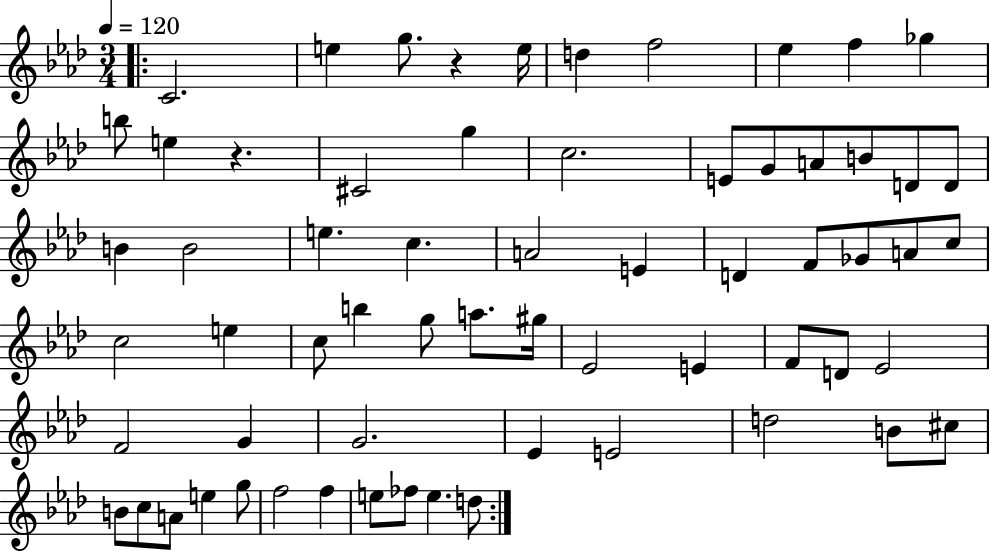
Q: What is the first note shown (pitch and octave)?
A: C4